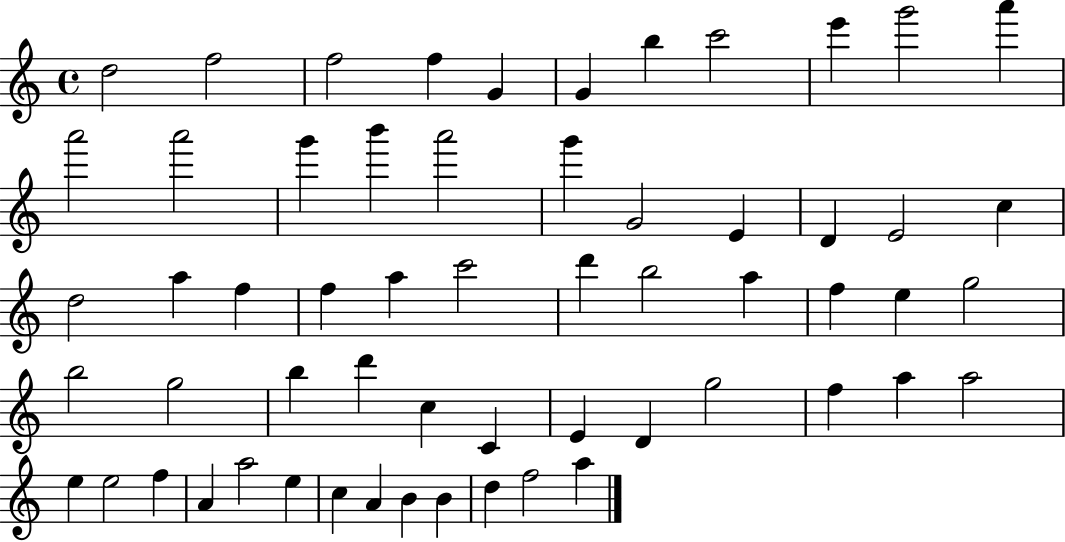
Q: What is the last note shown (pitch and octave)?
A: A5